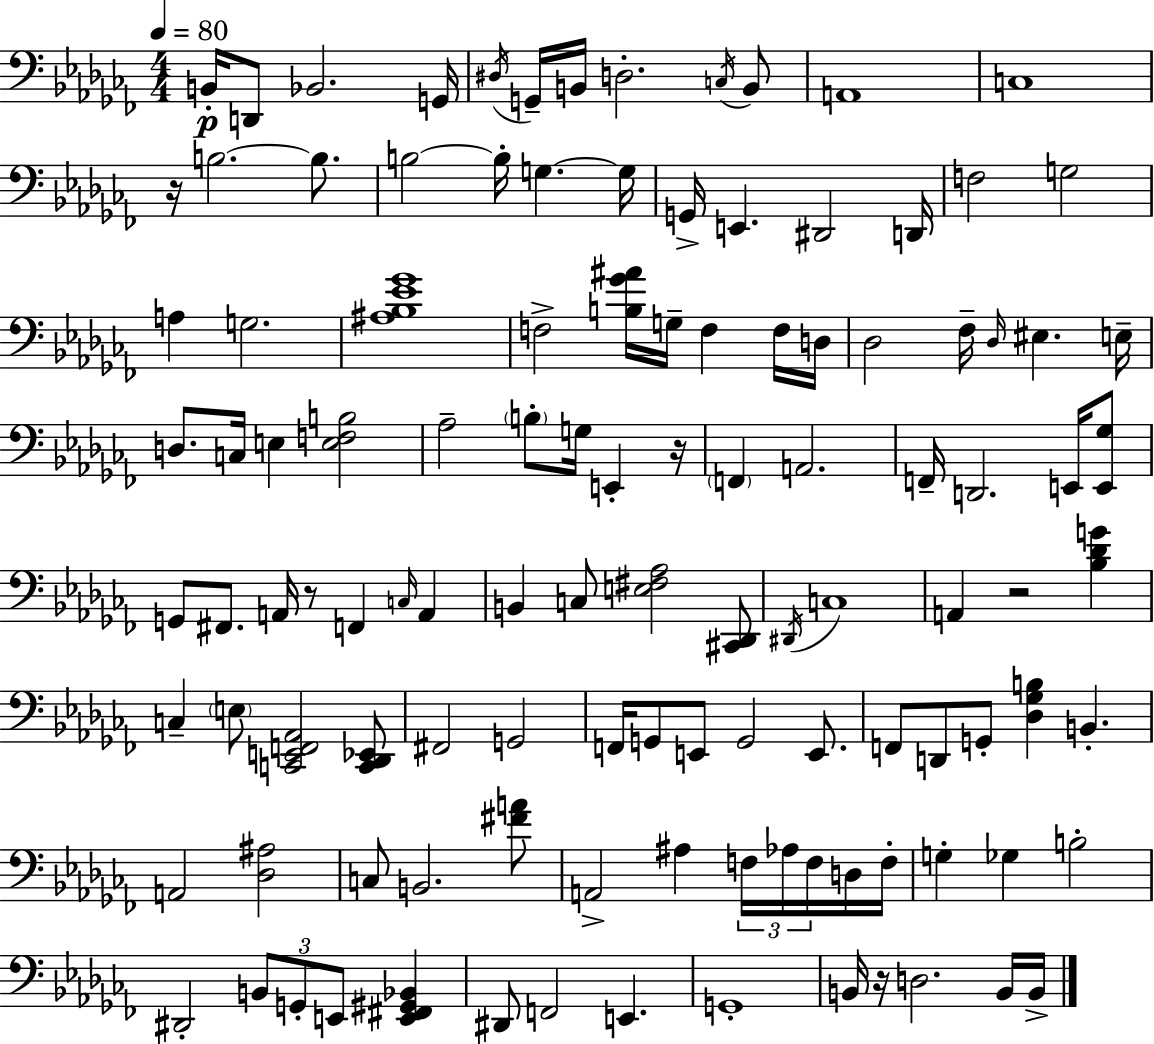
B2/s D2/e Bb2/h. G2/s {D#3/s} G2/s B2/s D3/h. {C3/s} B2/e A2/w C3/w R/s B3/h. B3/e. B3/h B3/s G3/q. G3/s G2/s E2/q. D#2/h D2/s F3/h G3/h A3/q G3/h. [A#3,Bb3,Eb4,Gb4]/w F3/h [B3,Gb4,A#4]/s G3/s F3/q F3/s D3/s Db3/h Fb3/s {Db3/s} E#3/q. E3/s D3/e. C3/s E3/q [E3,F3,B3]/h Ab3/h B3/e G3/s E2/q R/s F2/q A2/h. F2/s D2/h. E2/s [E2,Gb3]/e G2/e F#2/e. A2/s R/e F2/q {C3/s} A2/q B2/q C3/e [E3,F#3,Ab3]/h [C#2,Db2]/e {D#2/s} C3/w A2/q R/h [Bb3,Db4,G4]/q C3/q E3/e [C2,E2,F2,Ab2]/h [C2,Db2,Eb2]/e F#2/h G2/h F2/s G2/e E2/e G2/h E2/e. F2/e D2/e G2/e [Db3,Gb3,B3]/q B2/q. A2/h [Db3,A#3]/h C3/e B2/h. [F#4,A4]/e A2/h A#3/q 3(F3/s Ab3/s F3/s) D3/s F3/s G3/q Gb3/q B3/h D#2/h 3(B2/e G2/e E2/e) [E2,F#2,G#2,Bb2]/q D#2/e F2/h E2/q. G2/w B2/s R/s D3/h. B2/s B2/s